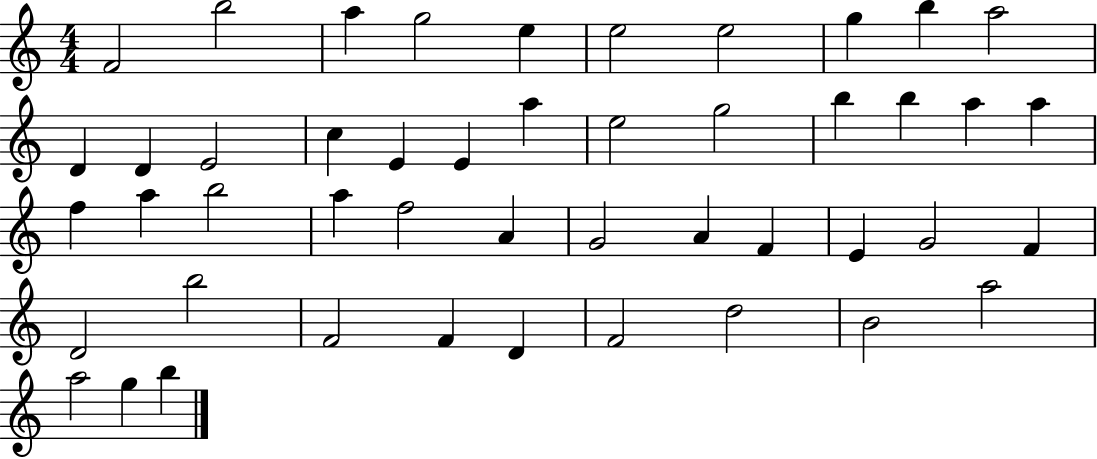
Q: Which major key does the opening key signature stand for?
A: C major